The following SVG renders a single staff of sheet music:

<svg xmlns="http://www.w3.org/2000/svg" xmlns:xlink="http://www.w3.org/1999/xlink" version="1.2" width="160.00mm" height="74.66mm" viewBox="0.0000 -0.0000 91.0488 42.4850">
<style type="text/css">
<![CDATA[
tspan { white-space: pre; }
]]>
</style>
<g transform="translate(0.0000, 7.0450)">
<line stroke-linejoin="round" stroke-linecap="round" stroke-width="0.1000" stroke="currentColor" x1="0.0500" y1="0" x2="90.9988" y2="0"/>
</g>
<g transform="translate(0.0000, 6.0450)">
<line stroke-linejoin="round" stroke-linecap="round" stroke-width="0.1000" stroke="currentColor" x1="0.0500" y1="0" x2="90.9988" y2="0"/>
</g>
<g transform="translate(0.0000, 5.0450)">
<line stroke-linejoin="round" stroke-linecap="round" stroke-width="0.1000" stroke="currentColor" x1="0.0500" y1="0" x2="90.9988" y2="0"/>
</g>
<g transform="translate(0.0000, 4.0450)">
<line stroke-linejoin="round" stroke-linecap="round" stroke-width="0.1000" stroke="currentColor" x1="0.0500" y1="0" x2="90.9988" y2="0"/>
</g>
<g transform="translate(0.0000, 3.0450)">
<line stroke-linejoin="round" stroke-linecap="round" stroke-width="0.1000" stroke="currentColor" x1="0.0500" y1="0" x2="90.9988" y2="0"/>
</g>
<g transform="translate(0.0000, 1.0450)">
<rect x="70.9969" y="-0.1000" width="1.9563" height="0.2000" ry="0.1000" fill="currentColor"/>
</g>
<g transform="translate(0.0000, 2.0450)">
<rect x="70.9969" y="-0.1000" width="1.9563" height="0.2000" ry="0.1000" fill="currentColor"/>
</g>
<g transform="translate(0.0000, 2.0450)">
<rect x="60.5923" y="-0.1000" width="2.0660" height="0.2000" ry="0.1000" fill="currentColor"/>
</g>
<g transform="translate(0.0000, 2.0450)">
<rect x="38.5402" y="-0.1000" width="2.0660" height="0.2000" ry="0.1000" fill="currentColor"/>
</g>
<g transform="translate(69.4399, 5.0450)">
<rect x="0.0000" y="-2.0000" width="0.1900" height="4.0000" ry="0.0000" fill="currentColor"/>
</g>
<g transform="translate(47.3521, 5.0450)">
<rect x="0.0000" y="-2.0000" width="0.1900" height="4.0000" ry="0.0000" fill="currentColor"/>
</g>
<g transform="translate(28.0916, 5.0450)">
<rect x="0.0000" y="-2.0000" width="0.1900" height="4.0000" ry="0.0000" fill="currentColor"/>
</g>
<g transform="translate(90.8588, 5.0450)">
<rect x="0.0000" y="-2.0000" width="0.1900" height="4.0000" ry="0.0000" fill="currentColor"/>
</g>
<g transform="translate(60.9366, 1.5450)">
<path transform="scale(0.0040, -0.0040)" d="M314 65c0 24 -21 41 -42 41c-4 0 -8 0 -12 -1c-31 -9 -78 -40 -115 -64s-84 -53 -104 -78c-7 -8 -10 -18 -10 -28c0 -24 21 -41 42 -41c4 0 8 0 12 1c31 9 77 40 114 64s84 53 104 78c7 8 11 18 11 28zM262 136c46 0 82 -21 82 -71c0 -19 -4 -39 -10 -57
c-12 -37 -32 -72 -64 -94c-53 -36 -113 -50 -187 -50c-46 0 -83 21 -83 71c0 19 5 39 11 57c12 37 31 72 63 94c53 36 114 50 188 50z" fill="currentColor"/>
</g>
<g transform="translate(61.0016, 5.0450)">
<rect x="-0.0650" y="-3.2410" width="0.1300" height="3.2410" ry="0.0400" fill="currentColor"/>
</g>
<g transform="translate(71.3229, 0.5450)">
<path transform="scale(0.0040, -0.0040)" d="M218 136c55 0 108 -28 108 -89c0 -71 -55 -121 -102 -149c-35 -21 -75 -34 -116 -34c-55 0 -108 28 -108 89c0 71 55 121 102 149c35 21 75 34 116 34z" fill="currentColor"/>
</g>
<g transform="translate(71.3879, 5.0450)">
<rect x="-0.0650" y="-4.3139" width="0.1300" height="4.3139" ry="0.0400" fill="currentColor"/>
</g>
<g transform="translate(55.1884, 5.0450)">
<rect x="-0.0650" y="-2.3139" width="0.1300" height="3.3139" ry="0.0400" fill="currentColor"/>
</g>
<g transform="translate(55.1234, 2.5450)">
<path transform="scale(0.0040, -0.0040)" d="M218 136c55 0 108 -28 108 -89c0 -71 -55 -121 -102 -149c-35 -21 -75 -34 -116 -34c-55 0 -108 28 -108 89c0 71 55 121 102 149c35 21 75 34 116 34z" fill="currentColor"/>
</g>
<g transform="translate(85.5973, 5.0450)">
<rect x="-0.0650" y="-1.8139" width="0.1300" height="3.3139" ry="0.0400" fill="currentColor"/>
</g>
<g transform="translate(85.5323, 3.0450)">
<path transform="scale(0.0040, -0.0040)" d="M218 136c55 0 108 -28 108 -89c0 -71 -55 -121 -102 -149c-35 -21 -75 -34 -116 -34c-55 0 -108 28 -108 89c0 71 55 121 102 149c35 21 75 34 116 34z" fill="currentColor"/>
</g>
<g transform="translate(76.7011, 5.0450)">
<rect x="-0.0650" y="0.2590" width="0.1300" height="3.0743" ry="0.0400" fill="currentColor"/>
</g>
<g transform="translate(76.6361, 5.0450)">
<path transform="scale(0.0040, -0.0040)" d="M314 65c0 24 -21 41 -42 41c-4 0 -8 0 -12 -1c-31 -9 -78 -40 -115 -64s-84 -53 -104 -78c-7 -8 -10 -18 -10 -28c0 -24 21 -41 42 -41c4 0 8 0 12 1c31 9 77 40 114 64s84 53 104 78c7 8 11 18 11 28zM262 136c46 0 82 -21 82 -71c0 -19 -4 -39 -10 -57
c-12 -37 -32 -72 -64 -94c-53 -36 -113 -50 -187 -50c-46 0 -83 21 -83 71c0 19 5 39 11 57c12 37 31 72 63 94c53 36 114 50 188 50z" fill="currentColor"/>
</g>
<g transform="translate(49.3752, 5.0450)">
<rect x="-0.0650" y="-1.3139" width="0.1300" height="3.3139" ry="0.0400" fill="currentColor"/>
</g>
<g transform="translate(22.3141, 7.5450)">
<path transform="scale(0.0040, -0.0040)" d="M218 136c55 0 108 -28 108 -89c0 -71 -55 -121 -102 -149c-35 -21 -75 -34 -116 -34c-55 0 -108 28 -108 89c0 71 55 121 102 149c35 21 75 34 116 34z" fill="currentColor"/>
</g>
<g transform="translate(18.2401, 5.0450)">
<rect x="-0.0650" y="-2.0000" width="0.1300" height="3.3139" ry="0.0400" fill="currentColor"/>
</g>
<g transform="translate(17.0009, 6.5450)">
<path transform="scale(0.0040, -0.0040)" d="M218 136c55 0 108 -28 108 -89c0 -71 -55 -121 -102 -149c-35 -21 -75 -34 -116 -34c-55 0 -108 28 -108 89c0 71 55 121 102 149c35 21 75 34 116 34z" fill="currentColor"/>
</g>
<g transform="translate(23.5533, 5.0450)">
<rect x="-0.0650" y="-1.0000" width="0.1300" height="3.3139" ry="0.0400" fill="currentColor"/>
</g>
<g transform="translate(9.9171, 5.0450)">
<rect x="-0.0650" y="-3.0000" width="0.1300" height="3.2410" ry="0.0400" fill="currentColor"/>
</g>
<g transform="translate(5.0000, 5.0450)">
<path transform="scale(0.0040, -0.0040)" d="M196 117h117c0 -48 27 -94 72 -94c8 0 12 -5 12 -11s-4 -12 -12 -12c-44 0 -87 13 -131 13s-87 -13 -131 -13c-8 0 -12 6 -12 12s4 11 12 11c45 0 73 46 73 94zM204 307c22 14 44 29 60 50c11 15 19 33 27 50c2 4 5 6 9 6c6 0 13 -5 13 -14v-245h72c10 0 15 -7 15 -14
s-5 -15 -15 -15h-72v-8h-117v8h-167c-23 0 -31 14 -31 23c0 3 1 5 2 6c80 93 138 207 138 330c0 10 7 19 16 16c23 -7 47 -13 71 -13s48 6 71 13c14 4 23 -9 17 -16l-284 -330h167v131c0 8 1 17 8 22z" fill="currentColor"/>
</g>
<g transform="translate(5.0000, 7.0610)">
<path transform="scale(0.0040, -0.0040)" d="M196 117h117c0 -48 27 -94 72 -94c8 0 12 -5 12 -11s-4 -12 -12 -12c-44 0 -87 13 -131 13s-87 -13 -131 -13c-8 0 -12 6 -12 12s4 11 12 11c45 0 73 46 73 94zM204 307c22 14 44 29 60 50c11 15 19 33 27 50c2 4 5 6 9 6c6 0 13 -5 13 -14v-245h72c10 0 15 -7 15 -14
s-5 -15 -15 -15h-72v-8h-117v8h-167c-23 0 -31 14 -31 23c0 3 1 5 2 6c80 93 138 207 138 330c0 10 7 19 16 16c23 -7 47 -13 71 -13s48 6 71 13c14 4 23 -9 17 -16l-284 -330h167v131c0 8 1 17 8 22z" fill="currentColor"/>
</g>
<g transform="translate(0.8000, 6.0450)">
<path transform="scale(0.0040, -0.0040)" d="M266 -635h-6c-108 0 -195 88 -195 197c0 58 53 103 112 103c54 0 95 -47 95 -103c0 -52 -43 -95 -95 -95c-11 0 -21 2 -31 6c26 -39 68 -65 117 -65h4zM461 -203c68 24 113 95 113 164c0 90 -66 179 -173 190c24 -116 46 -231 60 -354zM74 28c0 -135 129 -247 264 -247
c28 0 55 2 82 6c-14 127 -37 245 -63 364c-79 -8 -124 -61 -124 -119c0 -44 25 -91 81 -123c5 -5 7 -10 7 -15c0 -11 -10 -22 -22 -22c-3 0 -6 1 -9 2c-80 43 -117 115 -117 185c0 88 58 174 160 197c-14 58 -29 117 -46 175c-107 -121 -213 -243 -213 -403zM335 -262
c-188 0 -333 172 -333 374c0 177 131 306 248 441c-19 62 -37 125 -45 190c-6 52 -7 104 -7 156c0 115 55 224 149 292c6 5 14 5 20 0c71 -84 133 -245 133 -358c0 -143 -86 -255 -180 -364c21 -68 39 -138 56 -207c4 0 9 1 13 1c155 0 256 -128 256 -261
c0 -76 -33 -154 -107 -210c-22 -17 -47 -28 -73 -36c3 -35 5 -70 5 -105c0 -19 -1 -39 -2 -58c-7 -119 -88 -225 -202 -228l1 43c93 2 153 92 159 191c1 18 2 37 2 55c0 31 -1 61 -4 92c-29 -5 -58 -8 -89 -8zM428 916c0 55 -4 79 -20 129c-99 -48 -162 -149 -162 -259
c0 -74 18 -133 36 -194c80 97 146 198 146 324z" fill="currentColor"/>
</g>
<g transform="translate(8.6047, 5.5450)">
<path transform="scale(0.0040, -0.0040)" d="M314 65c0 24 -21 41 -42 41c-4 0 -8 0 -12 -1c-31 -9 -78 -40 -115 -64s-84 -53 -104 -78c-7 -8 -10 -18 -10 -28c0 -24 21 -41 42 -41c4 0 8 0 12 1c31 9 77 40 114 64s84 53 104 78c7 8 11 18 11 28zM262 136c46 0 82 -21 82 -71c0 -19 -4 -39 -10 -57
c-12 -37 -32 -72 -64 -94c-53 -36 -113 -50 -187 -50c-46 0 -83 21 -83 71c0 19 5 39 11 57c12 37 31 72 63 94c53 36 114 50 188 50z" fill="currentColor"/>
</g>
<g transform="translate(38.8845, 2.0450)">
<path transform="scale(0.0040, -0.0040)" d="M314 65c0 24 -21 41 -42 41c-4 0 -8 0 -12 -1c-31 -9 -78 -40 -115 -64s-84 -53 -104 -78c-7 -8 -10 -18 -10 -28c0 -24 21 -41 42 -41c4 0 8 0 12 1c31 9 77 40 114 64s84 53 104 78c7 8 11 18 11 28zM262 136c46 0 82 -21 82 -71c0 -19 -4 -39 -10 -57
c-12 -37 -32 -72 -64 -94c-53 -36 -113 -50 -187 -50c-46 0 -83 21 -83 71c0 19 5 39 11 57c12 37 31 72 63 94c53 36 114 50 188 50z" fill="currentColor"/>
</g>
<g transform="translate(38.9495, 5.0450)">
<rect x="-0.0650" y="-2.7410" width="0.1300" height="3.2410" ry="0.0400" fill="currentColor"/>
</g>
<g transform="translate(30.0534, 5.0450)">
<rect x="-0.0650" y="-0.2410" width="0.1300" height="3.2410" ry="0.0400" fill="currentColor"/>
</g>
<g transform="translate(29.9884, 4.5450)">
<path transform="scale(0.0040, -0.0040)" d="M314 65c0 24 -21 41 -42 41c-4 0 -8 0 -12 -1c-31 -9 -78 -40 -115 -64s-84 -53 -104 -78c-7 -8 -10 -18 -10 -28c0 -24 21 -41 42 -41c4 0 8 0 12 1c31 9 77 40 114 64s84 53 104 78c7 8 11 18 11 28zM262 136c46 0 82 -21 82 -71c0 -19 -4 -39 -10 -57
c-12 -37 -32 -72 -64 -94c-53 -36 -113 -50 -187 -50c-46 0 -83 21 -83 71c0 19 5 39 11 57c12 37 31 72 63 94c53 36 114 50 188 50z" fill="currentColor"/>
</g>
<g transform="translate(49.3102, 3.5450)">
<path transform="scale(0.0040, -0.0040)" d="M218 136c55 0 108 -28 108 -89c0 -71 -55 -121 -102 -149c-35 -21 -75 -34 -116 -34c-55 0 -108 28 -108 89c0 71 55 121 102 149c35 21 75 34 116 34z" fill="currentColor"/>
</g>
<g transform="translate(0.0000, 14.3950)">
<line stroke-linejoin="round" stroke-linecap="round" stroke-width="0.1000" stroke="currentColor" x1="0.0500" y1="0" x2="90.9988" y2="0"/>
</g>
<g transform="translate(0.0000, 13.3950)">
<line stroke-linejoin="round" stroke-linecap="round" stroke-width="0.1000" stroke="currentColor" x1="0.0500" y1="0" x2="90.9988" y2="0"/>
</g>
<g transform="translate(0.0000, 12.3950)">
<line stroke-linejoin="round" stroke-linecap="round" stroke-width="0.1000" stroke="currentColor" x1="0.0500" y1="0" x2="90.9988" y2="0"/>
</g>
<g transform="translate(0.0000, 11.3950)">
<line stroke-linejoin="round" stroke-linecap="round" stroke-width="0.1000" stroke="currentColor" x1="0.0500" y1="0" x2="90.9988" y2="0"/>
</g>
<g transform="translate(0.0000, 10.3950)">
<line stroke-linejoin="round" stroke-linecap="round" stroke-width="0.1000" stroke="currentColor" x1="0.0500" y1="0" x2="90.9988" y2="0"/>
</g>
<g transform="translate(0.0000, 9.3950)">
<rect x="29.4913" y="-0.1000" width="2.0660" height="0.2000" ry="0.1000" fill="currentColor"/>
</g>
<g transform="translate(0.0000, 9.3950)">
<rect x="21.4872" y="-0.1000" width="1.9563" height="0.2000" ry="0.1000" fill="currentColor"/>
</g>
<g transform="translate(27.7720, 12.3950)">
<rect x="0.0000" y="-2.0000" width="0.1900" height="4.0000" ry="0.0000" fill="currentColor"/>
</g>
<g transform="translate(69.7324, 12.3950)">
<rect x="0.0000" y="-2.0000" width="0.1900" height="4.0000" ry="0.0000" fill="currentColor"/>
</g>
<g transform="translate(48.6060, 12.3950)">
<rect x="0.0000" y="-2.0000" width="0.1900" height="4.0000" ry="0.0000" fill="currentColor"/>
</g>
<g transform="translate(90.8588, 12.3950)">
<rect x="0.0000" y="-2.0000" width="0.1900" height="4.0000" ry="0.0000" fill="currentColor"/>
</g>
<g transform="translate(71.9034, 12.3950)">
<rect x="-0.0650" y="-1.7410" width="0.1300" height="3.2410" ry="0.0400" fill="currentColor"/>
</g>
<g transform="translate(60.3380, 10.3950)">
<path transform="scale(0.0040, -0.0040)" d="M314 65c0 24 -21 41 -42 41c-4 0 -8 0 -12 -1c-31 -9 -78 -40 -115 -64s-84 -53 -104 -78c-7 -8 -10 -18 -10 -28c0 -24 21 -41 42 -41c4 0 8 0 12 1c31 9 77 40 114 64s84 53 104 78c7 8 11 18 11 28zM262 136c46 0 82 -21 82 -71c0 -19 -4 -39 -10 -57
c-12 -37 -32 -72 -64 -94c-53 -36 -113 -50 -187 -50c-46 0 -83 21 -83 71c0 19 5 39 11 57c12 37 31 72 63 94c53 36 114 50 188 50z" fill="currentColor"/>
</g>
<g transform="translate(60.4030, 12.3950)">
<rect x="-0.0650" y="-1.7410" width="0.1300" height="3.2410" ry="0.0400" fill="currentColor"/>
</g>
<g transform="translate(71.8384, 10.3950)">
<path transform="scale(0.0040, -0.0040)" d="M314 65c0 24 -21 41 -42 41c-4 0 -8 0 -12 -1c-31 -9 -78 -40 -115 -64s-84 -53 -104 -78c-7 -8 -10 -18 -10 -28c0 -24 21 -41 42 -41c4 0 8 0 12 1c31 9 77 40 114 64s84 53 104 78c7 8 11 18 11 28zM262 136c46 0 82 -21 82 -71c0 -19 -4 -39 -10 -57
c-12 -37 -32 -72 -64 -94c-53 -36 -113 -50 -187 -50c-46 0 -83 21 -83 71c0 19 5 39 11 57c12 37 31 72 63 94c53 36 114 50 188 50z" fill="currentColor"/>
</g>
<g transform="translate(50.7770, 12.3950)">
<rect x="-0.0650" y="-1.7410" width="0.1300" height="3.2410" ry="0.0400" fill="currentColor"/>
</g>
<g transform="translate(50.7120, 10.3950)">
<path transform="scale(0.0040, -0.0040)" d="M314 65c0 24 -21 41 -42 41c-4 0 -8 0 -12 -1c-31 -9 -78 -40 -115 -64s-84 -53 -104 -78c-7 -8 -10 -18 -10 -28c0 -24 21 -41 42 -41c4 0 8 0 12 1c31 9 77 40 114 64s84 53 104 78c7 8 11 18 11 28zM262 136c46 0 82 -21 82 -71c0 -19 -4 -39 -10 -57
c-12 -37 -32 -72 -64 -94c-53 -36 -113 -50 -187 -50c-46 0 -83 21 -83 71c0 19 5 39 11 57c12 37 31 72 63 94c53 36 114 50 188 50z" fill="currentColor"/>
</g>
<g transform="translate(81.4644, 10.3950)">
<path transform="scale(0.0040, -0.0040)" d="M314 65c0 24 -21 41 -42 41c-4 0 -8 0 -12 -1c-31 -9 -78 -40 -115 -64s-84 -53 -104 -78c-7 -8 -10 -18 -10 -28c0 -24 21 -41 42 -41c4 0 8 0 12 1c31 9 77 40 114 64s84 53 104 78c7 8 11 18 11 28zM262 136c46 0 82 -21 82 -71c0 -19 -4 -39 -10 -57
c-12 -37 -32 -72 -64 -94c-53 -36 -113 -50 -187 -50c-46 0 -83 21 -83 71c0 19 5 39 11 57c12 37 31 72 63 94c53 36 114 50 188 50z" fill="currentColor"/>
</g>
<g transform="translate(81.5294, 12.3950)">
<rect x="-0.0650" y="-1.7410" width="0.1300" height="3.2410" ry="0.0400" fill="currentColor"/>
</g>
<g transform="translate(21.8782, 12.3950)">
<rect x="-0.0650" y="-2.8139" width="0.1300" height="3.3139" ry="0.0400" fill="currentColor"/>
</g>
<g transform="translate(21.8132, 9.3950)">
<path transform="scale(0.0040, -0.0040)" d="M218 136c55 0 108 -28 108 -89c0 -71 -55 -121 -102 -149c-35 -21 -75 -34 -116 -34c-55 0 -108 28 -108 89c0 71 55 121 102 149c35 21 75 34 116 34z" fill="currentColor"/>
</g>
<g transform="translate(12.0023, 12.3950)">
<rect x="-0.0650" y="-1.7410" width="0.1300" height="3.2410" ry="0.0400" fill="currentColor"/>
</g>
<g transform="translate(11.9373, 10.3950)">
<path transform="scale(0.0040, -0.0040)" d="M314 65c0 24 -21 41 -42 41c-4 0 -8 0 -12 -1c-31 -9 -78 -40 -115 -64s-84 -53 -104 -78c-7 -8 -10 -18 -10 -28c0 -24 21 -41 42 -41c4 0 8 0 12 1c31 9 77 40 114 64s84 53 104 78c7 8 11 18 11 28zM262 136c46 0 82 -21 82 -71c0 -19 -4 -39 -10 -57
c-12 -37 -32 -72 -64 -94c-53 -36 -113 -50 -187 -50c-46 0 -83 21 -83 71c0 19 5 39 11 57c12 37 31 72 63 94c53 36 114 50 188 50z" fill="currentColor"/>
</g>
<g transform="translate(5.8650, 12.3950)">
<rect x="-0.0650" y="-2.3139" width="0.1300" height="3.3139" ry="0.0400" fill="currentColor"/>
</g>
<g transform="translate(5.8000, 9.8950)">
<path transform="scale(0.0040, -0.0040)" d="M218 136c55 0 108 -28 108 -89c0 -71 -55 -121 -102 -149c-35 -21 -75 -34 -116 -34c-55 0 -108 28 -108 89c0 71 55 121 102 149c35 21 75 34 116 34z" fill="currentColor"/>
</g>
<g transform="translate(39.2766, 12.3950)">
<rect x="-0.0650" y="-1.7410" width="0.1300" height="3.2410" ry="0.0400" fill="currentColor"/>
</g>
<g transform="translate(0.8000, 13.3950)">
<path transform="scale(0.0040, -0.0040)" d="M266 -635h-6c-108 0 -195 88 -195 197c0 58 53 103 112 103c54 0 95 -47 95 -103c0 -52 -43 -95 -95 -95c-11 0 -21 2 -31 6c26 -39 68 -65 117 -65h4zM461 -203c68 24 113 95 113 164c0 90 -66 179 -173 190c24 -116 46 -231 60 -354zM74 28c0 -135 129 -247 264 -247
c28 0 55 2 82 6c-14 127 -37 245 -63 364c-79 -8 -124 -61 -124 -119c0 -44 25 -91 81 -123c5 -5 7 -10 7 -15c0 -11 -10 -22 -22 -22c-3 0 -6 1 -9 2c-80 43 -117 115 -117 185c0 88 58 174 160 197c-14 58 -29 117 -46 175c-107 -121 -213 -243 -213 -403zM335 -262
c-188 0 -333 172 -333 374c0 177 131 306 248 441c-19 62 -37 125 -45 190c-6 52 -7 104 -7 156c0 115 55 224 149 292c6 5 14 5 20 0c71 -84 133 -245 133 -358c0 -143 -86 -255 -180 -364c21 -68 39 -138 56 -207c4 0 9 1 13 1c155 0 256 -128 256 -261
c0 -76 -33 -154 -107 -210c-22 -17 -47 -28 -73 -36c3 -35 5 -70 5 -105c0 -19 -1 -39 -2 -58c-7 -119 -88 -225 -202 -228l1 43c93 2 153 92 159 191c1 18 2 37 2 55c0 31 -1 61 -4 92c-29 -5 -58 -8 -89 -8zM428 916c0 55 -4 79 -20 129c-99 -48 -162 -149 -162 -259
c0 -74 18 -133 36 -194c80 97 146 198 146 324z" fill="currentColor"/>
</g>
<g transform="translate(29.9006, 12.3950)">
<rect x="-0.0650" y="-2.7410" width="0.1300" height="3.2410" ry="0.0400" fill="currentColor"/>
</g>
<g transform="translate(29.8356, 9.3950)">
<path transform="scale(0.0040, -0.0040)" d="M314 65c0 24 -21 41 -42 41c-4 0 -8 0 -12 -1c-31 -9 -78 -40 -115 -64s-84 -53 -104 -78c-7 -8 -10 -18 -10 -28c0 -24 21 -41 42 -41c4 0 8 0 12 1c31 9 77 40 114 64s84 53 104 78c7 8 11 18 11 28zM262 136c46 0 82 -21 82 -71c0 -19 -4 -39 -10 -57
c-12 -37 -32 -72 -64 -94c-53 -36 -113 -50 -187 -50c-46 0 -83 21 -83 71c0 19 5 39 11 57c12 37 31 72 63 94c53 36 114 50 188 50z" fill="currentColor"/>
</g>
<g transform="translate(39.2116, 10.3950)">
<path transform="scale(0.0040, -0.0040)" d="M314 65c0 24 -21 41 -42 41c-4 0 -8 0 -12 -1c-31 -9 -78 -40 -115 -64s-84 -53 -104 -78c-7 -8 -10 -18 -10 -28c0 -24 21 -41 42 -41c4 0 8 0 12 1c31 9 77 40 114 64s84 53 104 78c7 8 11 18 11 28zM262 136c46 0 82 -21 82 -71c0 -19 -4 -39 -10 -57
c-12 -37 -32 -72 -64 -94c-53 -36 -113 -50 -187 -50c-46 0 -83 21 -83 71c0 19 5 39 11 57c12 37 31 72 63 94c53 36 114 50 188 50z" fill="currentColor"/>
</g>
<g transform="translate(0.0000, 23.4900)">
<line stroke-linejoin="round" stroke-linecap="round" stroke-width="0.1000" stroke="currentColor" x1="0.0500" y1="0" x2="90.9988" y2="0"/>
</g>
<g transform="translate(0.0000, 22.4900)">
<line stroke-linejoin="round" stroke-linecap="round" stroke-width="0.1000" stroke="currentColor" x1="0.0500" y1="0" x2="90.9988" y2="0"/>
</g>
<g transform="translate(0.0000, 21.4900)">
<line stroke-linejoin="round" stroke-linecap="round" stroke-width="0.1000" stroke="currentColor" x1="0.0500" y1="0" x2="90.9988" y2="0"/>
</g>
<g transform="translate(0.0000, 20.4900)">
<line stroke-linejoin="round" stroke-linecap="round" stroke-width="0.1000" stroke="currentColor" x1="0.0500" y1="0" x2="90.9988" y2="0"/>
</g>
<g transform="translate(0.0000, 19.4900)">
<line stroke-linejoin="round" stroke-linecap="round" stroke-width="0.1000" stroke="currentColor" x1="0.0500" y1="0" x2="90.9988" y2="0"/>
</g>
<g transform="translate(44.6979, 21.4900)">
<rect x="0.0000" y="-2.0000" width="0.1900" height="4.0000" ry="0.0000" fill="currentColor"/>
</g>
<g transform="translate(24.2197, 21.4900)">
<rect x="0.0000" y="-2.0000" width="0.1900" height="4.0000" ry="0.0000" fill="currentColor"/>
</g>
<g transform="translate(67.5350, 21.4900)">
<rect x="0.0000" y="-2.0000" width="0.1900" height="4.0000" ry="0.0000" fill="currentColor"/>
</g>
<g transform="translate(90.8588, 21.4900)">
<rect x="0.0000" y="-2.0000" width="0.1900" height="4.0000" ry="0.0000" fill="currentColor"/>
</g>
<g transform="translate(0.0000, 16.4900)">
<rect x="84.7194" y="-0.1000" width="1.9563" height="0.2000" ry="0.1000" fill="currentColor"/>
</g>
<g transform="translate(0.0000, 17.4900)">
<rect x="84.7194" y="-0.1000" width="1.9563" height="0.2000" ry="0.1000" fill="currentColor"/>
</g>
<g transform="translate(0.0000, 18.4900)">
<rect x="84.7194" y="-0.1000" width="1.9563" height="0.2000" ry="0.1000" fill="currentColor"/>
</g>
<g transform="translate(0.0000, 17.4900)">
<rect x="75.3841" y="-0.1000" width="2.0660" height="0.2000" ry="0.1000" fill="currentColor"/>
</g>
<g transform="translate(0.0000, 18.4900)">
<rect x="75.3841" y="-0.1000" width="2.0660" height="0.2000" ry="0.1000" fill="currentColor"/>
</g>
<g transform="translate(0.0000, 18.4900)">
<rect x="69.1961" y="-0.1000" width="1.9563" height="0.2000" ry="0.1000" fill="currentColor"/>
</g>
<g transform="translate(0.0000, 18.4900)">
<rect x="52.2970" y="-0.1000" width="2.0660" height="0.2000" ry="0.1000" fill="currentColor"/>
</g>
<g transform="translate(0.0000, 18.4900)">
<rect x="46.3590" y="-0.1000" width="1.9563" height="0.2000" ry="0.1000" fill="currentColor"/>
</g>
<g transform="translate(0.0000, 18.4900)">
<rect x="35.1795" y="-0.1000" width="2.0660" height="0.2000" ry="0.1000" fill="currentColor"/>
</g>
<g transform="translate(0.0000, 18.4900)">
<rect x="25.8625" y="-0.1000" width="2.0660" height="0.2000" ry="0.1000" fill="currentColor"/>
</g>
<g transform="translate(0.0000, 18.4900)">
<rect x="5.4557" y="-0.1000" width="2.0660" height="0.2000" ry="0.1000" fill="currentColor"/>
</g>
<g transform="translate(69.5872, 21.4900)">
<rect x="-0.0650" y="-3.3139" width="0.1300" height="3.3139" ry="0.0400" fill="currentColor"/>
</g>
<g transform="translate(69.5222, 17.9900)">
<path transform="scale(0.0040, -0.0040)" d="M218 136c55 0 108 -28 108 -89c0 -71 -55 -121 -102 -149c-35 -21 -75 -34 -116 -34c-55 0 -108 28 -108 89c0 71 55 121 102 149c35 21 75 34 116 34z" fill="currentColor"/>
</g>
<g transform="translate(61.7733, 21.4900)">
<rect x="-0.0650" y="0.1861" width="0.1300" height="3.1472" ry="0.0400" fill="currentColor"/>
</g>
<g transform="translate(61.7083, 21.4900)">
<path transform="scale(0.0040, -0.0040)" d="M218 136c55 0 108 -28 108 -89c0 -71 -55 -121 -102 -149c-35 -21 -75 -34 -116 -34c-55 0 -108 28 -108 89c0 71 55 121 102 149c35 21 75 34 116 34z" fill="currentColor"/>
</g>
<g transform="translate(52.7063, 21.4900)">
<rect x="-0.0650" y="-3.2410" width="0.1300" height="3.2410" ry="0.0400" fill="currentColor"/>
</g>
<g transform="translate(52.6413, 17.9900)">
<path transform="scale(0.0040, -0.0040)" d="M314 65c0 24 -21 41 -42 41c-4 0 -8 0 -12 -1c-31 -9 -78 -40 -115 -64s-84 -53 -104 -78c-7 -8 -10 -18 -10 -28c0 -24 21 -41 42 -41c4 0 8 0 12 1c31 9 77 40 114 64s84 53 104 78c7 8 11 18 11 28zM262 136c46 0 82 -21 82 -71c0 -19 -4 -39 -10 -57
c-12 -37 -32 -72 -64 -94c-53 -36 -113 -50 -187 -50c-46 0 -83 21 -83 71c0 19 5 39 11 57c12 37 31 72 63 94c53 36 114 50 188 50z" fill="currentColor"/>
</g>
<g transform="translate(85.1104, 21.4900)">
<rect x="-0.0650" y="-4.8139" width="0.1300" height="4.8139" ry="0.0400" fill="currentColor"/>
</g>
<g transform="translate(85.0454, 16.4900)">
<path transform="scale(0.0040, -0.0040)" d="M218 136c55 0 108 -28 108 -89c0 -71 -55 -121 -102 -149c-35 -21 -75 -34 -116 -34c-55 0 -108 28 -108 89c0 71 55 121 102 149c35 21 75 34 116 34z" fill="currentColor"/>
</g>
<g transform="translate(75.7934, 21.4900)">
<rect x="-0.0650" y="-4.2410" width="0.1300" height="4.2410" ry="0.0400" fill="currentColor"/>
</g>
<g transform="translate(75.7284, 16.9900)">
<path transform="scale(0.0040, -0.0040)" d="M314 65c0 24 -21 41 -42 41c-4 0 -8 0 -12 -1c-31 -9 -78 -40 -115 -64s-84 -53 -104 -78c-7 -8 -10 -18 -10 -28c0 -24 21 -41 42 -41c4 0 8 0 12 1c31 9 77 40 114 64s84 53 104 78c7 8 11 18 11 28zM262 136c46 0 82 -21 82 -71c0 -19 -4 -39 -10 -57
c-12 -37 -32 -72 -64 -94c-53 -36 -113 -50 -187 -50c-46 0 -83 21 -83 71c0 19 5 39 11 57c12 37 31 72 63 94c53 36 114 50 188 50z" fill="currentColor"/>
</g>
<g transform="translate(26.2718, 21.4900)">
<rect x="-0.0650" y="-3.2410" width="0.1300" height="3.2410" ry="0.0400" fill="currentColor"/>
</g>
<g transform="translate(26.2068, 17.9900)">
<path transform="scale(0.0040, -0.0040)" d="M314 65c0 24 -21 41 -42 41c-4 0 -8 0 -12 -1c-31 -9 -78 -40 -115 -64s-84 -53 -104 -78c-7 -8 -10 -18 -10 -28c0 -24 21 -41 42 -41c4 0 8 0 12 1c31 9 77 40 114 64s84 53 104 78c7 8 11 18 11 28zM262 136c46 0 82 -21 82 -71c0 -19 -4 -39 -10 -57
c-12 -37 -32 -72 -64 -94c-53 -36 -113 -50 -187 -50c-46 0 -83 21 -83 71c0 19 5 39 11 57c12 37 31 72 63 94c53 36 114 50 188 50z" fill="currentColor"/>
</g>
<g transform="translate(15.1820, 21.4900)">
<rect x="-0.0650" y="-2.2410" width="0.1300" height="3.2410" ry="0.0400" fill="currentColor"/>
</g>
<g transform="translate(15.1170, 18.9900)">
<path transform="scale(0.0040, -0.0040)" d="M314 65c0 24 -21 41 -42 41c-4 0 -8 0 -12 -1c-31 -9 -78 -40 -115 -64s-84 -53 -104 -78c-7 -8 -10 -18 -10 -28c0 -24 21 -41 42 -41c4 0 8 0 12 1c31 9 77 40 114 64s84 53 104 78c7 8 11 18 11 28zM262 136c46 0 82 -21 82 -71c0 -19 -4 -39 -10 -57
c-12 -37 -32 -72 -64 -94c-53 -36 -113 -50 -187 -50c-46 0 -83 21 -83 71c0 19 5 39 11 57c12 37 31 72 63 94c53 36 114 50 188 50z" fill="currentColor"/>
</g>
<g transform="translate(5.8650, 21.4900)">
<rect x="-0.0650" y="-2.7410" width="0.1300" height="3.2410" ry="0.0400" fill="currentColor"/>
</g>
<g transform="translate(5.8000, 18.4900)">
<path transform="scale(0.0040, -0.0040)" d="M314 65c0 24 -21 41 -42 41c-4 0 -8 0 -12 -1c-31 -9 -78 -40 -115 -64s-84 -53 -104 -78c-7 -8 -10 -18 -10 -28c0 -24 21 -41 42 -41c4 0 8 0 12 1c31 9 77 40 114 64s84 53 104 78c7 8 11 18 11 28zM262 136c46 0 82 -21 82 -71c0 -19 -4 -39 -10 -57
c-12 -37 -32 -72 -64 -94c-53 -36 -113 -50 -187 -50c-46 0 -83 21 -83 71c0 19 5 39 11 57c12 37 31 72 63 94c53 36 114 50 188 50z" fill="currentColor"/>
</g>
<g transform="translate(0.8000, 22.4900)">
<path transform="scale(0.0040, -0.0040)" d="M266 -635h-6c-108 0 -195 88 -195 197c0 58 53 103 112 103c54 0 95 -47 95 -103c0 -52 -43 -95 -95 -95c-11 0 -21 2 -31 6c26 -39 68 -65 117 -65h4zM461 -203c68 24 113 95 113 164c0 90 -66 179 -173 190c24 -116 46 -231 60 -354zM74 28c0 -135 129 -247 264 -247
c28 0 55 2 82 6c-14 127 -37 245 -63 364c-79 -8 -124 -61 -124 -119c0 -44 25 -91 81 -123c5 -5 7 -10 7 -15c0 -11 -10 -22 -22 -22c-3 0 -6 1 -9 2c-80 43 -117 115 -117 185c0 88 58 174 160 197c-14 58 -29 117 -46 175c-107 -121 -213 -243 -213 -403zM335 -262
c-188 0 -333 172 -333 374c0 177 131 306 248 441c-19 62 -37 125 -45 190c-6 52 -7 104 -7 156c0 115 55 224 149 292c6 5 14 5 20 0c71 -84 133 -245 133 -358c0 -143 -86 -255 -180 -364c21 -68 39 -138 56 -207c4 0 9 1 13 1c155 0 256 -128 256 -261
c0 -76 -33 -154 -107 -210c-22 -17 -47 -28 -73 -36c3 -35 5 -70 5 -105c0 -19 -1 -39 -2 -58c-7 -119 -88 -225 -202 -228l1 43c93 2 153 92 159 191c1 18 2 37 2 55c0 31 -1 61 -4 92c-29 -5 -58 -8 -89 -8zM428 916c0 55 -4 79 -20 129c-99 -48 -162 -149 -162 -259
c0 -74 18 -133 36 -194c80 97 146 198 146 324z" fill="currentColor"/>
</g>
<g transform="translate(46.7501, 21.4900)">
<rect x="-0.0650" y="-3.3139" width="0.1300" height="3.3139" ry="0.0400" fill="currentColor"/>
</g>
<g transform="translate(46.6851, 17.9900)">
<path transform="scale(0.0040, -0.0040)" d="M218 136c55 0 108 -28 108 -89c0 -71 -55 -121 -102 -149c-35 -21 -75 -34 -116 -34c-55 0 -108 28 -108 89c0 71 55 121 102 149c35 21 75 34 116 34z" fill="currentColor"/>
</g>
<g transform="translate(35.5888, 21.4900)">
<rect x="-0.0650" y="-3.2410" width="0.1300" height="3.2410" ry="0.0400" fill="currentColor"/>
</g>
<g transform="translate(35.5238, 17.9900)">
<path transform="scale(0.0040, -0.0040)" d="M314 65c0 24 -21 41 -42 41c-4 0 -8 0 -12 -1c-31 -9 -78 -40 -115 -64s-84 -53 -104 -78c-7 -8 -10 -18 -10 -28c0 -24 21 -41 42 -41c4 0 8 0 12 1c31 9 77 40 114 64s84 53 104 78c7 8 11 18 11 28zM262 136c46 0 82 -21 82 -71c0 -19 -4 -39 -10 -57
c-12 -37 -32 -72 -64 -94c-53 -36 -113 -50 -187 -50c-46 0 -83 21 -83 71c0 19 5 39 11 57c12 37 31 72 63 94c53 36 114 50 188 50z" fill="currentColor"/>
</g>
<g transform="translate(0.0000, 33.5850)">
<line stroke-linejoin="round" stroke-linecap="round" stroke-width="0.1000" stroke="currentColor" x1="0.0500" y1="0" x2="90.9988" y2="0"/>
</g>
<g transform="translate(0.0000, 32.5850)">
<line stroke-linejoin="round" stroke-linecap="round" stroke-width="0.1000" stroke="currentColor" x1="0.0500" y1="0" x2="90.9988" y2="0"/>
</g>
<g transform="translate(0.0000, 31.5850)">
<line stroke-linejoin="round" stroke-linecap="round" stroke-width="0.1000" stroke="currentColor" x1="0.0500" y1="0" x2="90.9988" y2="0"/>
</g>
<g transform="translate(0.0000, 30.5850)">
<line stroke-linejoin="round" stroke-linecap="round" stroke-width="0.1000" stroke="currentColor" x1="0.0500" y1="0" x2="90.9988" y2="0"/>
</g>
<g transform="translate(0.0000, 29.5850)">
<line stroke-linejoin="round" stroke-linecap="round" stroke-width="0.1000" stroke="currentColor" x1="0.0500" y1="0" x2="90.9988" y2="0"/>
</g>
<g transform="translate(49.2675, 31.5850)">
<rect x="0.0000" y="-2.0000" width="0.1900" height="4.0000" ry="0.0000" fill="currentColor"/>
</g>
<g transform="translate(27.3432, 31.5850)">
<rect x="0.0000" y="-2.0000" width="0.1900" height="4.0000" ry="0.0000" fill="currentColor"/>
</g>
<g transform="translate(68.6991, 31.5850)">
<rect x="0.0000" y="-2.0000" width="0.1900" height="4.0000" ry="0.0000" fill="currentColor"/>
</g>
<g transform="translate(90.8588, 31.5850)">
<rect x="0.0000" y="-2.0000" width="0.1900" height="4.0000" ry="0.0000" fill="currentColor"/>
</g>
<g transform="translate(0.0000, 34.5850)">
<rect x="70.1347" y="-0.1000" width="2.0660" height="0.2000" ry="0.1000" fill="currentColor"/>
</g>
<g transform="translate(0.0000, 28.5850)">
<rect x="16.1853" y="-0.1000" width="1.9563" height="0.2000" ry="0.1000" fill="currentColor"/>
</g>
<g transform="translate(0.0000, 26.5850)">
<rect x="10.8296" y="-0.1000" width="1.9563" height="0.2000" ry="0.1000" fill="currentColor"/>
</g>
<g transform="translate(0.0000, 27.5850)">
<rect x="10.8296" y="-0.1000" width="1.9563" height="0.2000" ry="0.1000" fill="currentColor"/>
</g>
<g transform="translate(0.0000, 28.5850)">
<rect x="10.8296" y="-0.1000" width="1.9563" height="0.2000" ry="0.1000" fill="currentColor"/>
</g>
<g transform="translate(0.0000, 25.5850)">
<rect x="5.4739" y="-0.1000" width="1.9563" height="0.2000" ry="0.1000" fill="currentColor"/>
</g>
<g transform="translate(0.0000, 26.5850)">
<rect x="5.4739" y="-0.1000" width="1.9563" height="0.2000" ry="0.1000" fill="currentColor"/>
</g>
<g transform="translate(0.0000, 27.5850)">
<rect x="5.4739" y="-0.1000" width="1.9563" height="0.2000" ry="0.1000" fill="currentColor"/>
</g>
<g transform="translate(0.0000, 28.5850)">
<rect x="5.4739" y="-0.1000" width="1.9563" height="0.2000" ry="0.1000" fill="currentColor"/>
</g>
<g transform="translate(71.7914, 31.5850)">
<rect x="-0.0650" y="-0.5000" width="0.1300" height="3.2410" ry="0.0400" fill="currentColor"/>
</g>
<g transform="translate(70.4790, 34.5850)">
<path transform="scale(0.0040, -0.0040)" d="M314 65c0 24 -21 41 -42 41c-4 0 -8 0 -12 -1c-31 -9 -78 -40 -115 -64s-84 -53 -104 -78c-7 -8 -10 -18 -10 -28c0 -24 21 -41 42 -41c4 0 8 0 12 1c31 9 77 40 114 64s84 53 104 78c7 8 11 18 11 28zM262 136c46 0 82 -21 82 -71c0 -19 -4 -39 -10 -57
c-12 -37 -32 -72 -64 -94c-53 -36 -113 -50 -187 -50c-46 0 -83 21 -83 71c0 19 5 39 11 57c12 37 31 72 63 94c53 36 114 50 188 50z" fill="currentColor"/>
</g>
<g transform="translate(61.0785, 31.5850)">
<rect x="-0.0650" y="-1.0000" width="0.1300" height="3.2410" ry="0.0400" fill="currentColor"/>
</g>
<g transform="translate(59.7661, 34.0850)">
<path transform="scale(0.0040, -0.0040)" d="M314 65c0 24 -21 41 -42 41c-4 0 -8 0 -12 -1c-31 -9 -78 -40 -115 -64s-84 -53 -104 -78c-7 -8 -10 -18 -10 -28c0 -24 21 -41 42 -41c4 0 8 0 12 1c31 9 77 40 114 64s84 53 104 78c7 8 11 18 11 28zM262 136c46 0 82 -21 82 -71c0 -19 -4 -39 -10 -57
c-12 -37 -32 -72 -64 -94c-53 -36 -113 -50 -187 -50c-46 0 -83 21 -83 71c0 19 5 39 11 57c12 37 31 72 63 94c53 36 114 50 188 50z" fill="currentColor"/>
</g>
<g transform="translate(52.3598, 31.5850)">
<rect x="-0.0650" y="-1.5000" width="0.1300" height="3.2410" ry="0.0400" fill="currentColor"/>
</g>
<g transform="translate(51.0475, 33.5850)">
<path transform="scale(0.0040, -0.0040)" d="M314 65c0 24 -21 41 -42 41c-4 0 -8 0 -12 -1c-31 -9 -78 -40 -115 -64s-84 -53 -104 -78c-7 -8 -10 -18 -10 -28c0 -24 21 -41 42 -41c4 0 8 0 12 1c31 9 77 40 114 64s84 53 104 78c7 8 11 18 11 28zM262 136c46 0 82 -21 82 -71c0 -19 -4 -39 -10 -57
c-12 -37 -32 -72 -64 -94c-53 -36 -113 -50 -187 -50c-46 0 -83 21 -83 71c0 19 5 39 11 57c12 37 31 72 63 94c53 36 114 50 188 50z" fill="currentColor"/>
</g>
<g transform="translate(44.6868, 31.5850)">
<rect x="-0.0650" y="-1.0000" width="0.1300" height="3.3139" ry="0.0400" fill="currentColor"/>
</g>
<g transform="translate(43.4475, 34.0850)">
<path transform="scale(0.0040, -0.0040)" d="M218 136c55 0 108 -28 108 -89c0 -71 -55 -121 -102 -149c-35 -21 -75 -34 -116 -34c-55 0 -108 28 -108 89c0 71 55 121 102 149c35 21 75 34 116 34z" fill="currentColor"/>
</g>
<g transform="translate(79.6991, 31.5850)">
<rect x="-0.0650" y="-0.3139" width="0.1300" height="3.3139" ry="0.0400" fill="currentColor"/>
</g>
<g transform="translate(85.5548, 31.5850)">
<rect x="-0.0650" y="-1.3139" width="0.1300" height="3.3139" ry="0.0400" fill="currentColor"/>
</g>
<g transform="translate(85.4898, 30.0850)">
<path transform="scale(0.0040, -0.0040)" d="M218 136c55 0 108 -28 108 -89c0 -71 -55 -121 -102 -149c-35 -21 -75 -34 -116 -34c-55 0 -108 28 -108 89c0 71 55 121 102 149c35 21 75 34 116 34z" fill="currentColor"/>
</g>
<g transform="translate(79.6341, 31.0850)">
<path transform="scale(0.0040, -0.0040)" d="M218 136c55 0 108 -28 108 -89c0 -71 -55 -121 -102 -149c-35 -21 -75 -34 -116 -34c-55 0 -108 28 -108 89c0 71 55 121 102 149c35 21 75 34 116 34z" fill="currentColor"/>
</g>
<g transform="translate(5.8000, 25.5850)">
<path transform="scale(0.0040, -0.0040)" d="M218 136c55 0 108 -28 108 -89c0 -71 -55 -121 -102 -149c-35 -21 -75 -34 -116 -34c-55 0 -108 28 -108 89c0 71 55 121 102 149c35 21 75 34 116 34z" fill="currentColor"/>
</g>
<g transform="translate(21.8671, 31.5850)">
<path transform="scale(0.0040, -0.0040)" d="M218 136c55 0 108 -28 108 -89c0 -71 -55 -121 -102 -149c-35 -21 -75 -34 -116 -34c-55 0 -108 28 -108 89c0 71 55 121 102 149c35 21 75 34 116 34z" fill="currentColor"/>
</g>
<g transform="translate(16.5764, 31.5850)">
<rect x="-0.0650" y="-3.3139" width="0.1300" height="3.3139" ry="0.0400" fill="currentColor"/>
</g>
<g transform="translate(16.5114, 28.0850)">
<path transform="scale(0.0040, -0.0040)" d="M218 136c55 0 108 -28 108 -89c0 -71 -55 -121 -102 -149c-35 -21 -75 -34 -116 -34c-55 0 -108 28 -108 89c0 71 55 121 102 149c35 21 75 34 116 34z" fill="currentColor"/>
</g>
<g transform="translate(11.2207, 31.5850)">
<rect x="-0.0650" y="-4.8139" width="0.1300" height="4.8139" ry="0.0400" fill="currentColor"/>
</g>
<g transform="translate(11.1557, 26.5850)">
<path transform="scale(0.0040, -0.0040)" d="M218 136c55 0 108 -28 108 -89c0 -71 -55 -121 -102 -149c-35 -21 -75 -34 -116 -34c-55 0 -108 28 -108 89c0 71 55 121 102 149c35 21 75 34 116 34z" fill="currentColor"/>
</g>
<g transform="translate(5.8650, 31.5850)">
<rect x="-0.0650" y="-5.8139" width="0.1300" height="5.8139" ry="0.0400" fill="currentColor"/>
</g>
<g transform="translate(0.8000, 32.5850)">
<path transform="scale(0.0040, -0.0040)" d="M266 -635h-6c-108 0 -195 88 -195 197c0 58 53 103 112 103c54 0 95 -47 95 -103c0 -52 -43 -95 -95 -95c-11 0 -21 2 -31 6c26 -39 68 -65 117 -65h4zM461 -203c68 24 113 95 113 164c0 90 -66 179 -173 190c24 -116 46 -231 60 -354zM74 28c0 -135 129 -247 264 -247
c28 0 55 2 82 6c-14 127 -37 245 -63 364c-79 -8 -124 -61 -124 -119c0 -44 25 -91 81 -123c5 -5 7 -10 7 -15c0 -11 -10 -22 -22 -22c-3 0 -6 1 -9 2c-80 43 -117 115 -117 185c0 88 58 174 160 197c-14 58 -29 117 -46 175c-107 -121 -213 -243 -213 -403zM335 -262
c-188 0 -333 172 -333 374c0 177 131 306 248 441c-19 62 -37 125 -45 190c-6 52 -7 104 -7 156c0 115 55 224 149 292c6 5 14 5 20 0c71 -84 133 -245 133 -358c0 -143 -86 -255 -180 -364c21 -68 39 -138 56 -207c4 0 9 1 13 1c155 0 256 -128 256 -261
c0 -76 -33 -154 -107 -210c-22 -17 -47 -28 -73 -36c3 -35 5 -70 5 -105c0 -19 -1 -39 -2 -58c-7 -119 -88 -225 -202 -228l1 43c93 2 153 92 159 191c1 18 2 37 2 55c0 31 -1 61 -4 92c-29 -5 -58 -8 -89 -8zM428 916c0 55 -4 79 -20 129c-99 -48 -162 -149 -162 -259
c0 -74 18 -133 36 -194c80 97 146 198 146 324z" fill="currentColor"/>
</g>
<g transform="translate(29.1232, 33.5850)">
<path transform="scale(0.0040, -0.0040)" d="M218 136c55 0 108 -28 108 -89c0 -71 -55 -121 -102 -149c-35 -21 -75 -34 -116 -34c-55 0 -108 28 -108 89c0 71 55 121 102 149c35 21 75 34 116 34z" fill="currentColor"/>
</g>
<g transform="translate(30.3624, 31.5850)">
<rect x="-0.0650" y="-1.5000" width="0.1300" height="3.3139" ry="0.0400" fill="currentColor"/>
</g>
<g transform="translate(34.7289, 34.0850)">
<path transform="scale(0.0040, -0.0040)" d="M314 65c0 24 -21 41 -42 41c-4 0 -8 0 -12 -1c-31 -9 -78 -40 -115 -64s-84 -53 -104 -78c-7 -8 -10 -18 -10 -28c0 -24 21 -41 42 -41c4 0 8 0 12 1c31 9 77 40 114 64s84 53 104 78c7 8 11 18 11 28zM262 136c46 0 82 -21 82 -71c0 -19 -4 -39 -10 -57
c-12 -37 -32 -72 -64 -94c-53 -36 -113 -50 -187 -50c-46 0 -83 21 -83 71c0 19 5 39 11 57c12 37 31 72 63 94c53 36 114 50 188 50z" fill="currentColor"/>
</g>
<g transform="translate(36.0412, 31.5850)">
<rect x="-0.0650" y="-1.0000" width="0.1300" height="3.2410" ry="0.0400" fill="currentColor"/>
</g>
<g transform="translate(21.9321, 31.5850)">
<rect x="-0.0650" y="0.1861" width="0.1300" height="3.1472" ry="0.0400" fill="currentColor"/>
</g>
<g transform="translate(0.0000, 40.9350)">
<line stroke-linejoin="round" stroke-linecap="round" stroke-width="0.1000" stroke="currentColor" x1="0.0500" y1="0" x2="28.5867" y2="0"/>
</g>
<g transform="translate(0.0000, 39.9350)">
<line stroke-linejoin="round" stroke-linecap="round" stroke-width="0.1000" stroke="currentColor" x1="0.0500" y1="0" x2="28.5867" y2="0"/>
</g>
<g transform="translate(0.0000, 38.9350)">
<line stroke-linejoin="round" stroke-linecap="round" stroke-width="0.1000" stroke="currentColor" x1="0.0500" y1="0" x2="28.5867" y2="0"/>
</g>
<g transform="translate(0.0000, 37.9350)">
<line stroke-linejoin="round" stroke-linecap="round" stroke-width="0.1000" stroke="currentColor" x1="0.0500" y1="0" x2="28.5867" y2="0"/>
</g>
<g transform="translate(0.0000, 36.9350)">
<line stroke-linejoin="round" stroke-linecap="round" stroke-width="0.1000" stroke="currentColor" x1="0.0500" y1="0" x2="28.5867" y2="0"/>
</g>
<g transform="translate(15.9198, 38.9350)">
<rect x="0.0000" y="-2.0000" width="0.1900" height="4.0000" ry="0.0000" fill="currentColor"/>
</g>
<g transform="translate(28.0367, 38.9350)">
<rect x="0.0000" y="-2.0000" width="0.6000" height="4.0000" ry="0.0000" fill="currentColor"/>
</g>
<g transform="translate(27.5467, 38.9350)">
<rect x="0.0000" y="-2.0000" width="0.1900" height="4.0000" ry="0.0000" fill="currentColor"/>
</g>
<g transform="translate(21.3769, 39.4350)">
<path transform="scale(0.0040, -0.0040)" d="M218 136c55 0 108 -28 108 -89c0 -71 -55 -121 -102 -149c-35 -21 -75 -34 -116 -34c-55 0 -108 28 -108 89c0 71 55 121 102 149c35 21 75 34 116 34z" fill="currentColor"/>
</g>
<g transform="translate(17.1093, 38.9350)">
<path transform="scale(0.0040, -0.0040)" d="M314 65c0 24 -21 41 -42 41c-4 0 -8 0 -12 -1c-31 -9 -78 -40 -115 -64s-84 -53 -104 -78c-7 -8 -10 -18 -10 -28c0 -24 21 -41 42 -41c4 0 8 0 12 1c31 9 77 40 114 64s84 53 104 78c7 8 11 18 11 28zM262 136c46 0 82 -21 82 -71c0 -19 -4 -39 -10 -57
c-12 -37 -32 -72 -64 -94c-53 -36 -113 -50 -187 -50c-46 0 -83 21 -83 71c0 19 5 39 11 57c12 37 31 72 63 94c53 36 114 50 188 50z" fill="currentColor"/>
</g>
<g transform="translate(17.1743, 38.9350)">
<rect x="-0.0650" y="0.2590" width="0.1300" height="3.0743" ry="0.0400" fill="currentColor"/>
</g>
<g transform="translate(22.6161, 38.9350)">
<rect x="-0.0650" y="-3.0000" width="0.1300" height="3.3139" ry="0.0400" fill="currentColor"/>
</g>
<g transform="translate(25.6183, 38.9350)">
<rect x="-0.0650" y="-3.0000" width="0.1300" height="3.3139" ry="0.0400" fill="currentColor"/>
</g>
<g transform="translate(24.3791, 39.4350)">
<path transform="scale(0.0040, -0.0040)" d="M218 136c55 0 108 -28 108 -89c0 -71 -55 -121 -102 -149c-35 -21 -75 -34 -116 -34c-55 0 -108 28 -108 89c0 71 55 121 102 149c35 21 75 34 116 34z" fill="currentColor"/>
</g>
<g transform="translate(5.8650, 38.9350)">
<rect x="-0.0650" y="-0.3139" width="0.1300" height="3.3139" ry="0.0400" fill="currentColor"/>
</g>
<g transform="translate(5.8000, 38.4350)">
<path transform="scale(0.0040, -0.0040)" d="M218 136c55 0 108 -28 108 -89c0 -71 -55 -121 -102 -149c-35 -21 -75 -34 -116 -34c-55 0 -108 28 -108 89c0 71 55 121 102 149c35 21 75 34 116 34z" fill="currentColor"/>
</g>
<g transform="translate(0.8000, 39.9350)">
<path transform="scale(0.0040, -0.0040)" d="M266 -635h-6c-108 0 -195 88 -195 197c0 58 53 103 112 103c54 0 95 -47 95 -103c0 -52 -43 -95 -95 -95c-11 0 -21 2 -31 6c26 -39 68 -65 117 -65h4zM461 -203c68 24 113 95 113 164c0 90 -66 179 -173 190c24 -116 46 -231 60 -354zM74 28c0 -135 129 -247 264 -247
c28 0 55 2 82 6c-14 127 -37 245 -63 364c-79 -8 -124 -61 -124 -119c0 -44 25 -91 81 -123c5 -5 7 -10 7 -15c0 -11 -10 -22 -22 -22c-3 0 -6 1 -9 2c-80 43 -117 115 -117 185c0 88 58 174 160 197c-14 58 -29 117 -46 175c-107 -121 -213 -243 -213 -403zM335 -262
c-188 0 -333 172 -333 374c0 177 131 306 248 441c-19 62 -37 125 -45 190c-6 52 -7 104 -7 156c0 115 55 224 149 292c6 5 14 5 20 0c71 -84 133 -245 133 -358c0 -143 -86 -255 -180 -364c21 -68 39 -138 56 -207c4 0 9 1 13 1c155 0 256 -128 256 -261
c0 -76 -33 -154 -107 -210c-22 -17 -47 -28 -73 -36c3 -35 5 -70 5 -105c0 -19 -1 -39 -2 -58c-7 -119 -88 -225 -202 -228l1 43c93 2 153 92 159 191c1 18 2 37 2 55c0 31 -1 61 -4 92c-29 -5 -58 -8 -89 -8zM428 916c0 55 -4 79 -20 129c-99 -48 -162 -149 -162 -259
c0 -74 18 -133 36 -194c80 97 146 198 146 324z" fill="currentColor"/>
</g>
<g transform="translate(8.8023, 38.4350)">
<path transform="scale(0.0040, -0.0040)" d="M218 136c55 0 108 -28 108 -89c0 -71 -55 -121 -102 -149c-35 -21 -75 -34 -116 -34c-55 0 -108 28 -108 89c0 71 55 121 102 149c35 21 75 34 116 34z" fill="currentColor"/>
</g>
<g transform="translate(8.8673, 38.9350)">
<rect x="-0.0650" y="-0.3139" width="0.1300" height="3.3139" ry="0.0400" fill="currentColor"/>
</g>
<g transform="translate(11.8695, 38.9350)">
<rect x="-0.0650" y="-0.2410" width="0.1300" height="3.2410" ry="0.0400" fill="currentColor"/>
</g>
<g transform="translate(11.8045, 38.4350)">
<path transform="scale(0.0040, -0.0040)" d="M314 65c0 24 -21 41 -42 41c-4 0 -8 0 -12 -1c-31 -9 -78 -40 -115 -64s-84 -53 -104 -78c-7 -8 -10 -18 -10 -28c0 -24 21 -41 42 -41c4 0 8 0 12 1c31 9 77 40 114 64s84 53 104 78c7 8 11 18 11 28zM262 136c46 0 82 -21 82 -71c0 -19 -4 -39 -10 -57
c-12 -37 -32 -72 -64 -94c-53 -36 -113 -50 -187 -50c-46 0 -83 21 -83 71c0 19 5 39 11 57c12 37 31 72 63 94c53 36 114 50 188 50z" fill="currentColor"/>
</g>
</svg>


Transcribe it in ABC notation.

X:1
T:
M:4/4
L:1/8
K:C
A4 F2 D2 | c4 a4 | e2 g2 b4 | d'2 B4 f2 |
g2 f4 a2 | a4 f4 | f4 f4 | f4 f4 |
a4 g4 | b4 b4 | b2 b4 B2 | b2 d'4 e'2 |
g'2 e'2 b2 B2 | E2 D4 D2 | E4 D4 | C4 c2 e2 |
c2 c2 c4 | B4 A2 A2 |]